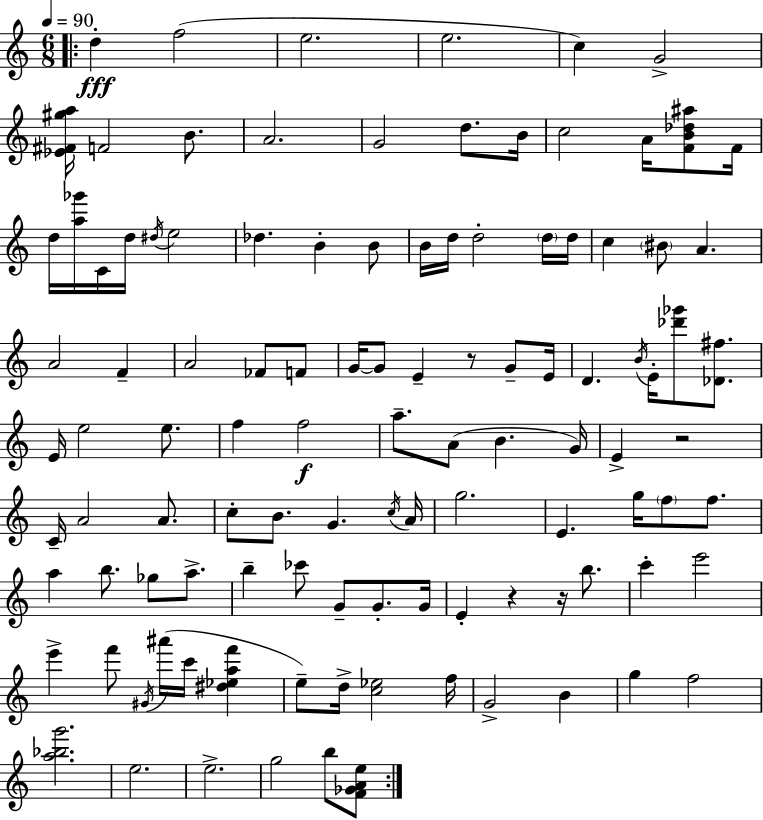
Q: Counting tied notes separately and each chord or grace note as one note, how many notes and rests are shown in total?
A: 109